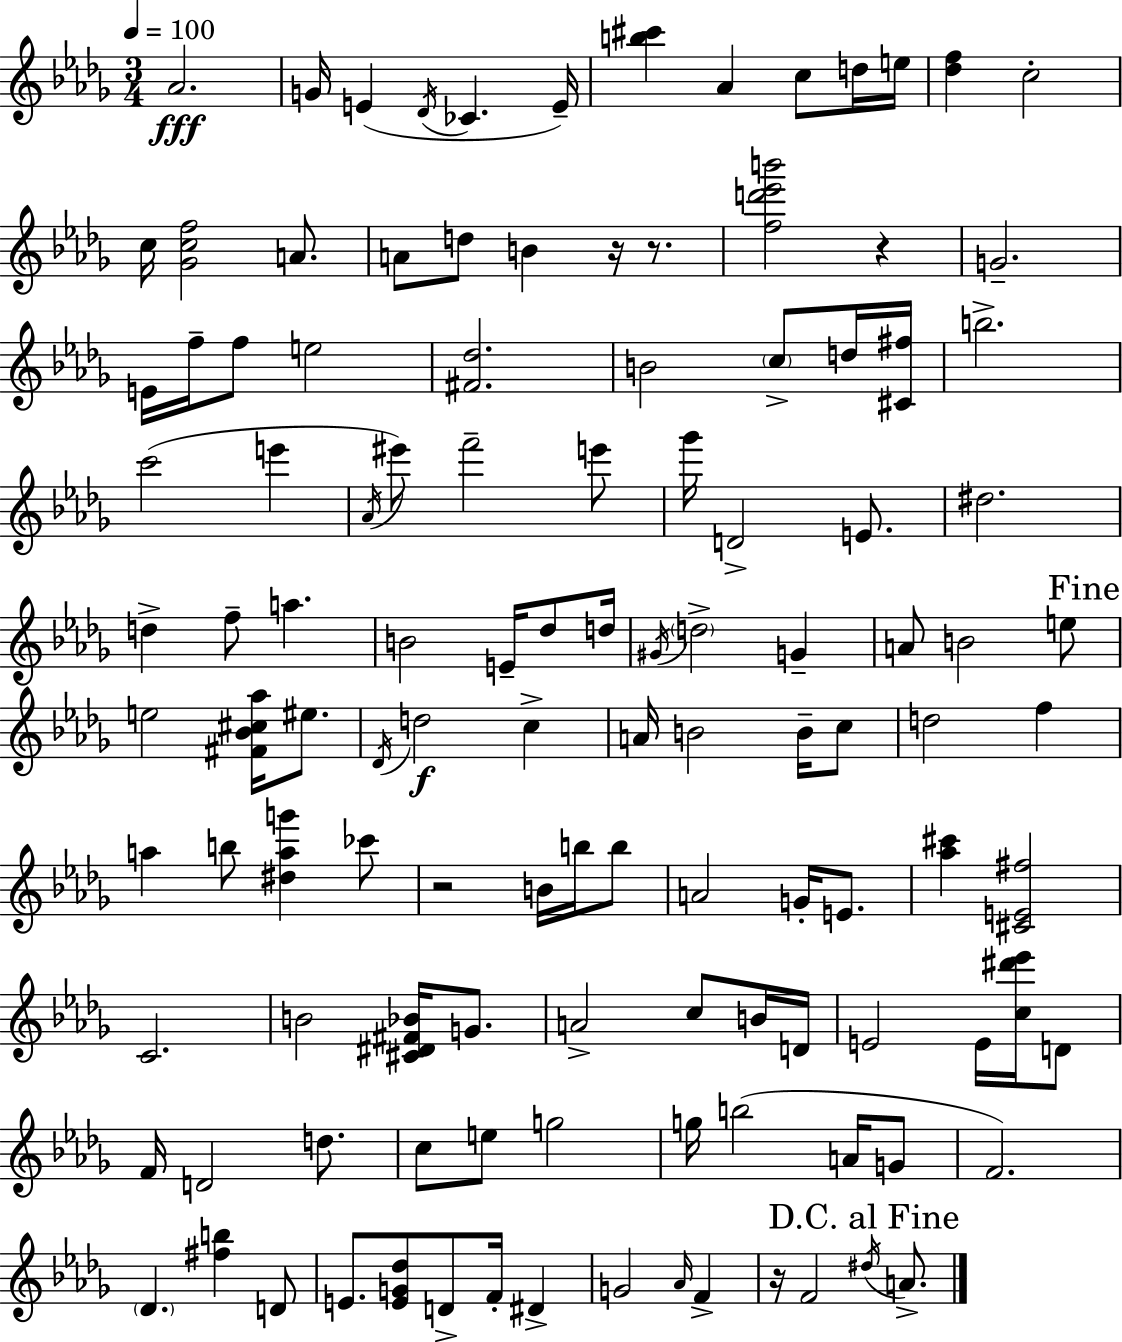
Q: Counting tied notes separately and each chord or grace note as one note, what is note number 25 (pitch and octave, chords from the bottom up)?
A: E5